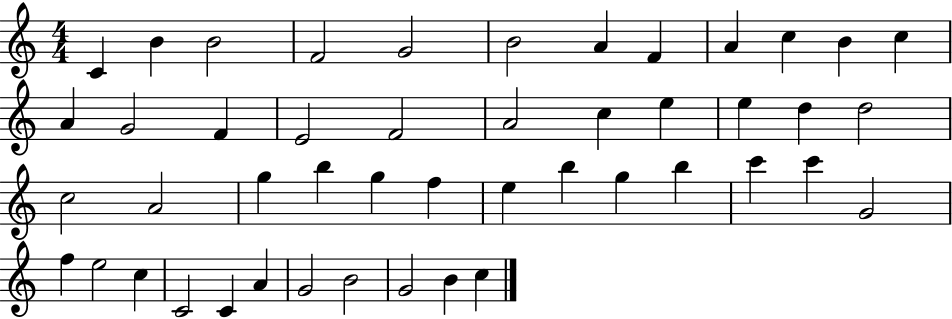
C4/q B4/q B4/h F4/h G4/h B4/h A4/q F4/q A4/q C5/q B4/q C5/q A4/q G4/h F4/q E4/h F4/h A4/h C5/q E5/q E5/q D5/q D5/h C5/h A4/h G5/q B5/q G5/q F5/q E5/q B5/q G5/q B5/q C6/q C6/q G4/h F5/q E5/h C5/q C4/h C4/q A4/q G4/h B4/h G4/h B4/q C5/q